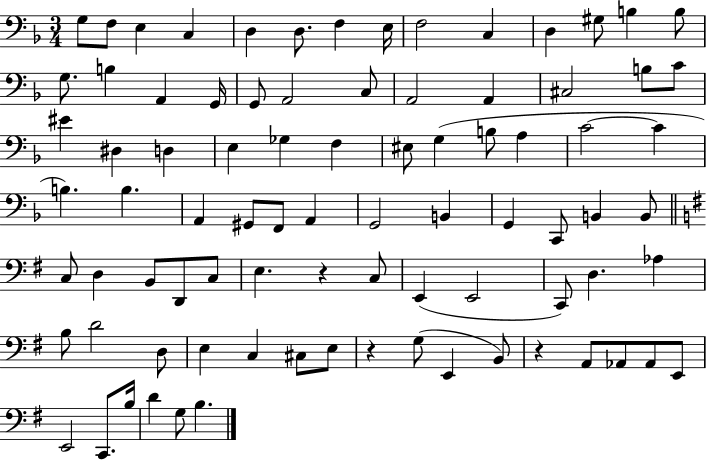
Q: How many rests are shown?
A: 3